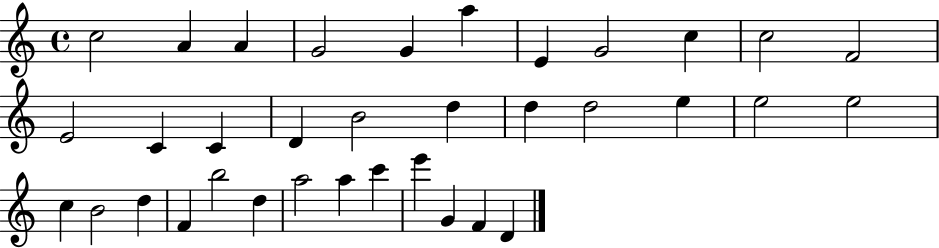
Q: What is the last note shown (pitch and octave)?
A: D4